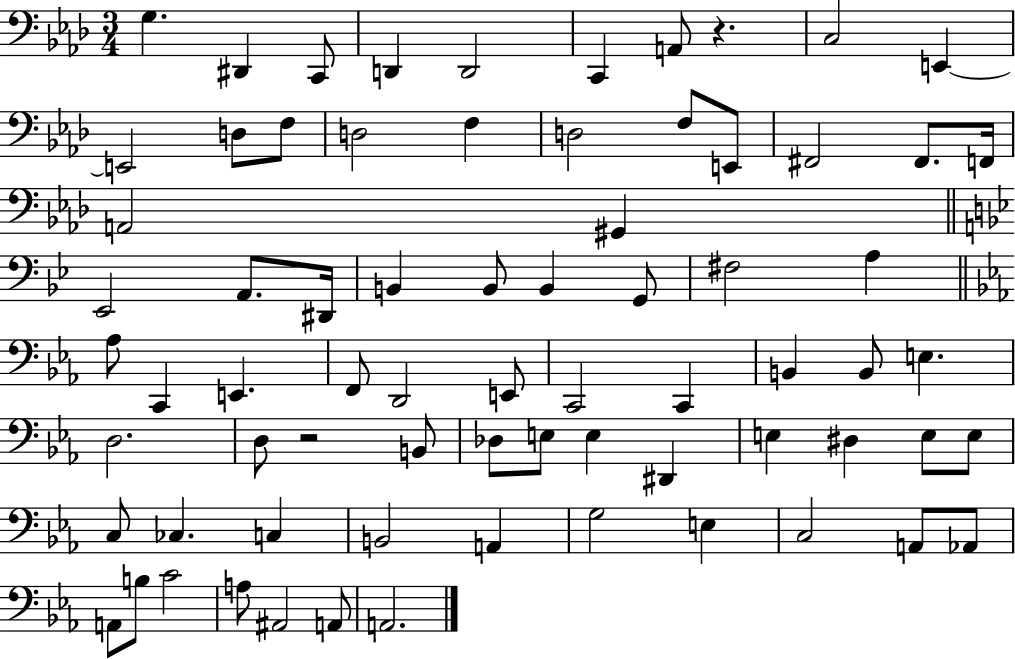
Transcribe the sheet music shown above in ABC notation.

X:1
T:
M:3/4
L:1/8
K:Ab clef=bass
G,3 ^D,,2 C,, | =D,,2 =D,,4 | C,,2 =A,, z3 | C,4 =E,,2- |
=E,,4 =D, F, | =D,4 F,2 | =D,4 F, =E,, | ^F,,4 ^F,,3/2 =F,,/2 |
=A,,4 ^G,,2 ||
K:Bb clef=bass
E,,4 A,,3/2 ^D,,/2 | =B,,2 =B,, =B,,2 G,, | ^F,4 A,2 ||
K:Eb clef=bass
A, C,,2 =E,,3 | F,, D,,4 =E,, | C,,4 C,,2 | =B,,2 =B,, =E,3 |
D,6 | D, z4 =B,, | _D, =E, =E,2 ^D,,2 | =E,2 ^D,2 =E, =E, |
C, _C,3 =C,2 | =B,,4 =A,,2 | G,4 =E,2 | C,4 =A,, _A,, |
=A,, =B, C4 | =A, ^A,,4 =A,, | =A,,6 |]